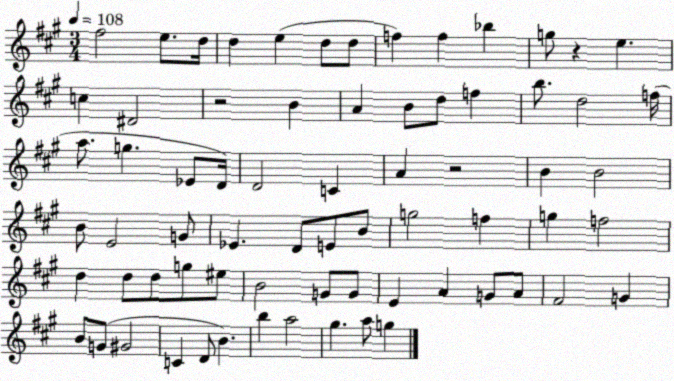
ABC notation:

X:1
T:
M:3/4
L:1/8
Q:1/4=108
K:A
f4 e3/2 d/2 | d2 (e2 d d | =f2) =f2 _b2 | =g z2 e3 |
=c2 ^D4 | z4 B2 | A2 B d =f2 | b3/2 d4 (=f/2 |
a3/2 =g3 _E D/2) | D4 =C2 | A2 z4 | B2 B4 |
B E4 =G | _E3 D =E B | =g4 =f2 | =g2 =f4 |
d2 d d =g ^e | B4 =G =G | E2 A2 =G A | F4 =G2 |
B (=G ^G4 | =C2 D B3) | b2 a4 | g3 a =g2 |]